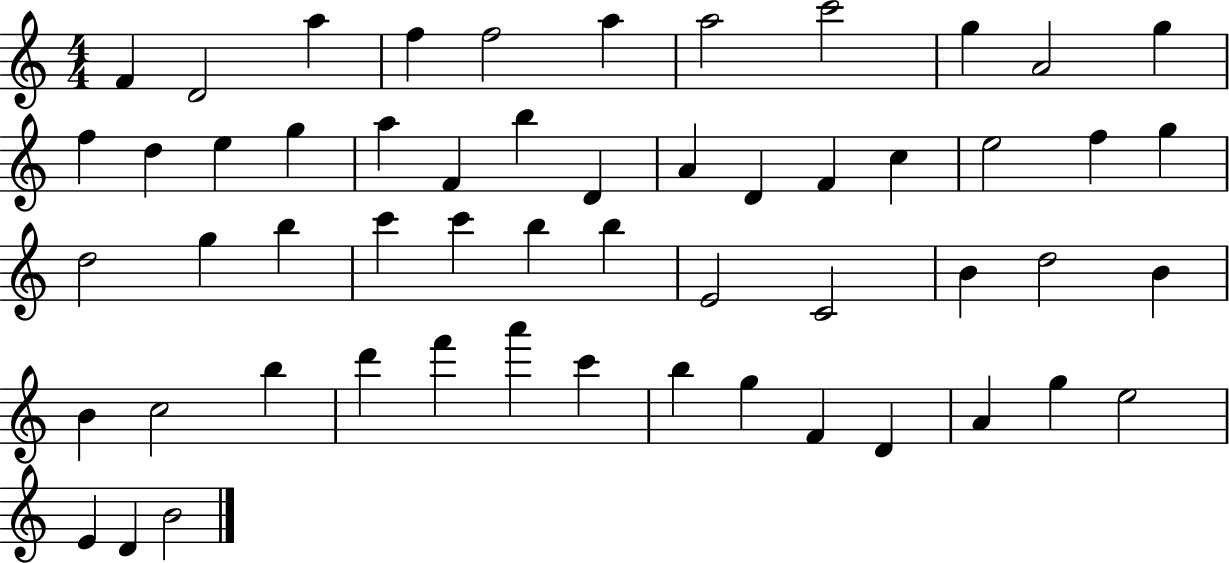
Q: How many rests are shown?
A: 0